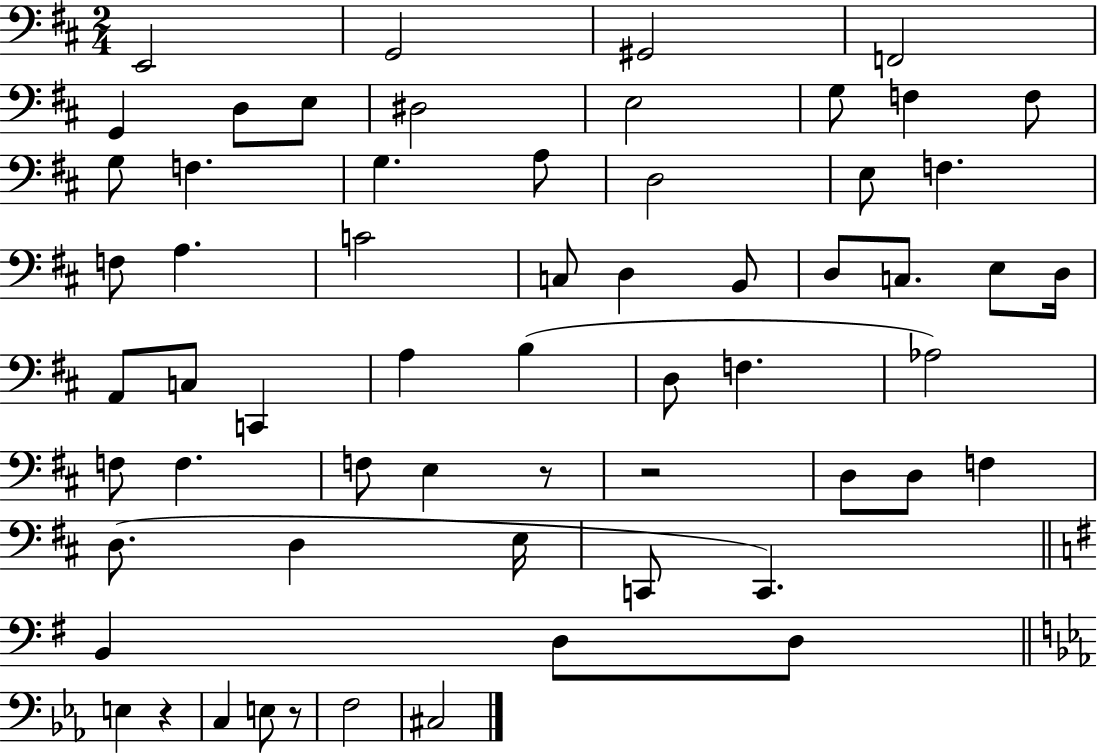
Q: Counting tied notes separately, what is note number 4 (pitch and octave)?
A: F2